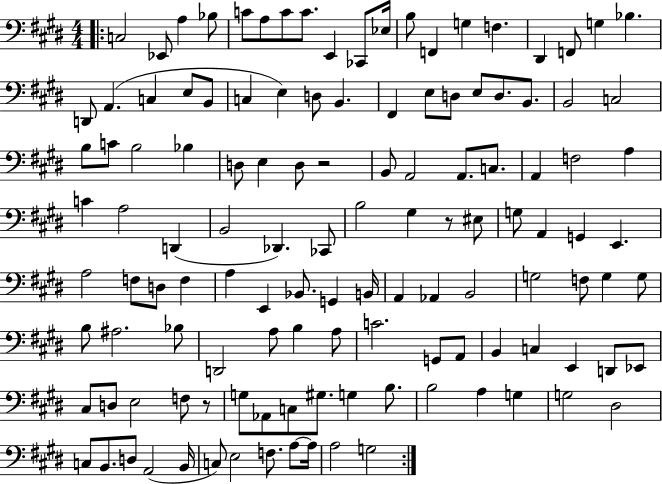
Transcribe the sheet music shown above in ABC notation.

X:1
T:
M:4/4
L:1/8
K:E clef=bass
|: =C,4 _E,, A,2 _B, | =C A, =C =C3/2 E,,2 _C,, _E,/2 | B, =F,,2 =G,2 =F,3 | D,,2 =F,, =G,2 _B,3 |
=D,, (A,,3 =C,2 E, B,, | =C,2 E,2) =D, B,,3 | F,,2 E, =D, E, =D,3/2 B,,3/2 | B,,4 =C,4 |
B, =C B,4 _B,2 | =D, E,2 =D, z4 | B,, A,,4 A,,3/2 =C,3/2 | A,,2 =F,4 A,2 |
=C2 A,4 (=D,,2 | B,,4 _D,,3) _C,, | B,4 G,2 z ^E, | =G, A,,2 =G,,2 E,,3 |
A,4 =F, =D, =F,2 | A,2 E,,2 _B,,3/2 =G,,2 =B,,/2 | A,,2 _A,,2 B,,4 | =G,4 =F, =G,2 =G, |
B, ^A,6 _B, | =D,,4 A, B,2 A, | =C6 =G,, A,, | B,,2 =C,2 E,,2 =D,, _E,, |
C, =D, E,4 =F, z | =G, _A,, =C, ^G,3/2 =G,2 B,3/2 | B,4 A,2 =G,2 | =G,4 D,4 |
=C, B,,3/2 =D, (A,,4 B,,/2 | =C,) E,4 =F,3/2 A,- A,/2 | A,4 =G,4 :|